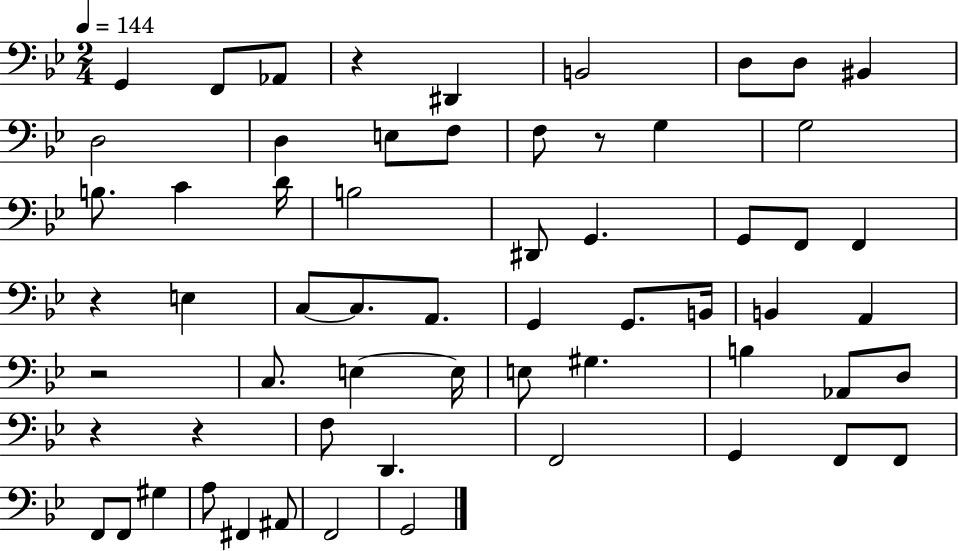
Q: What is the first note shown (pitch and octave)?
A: G2